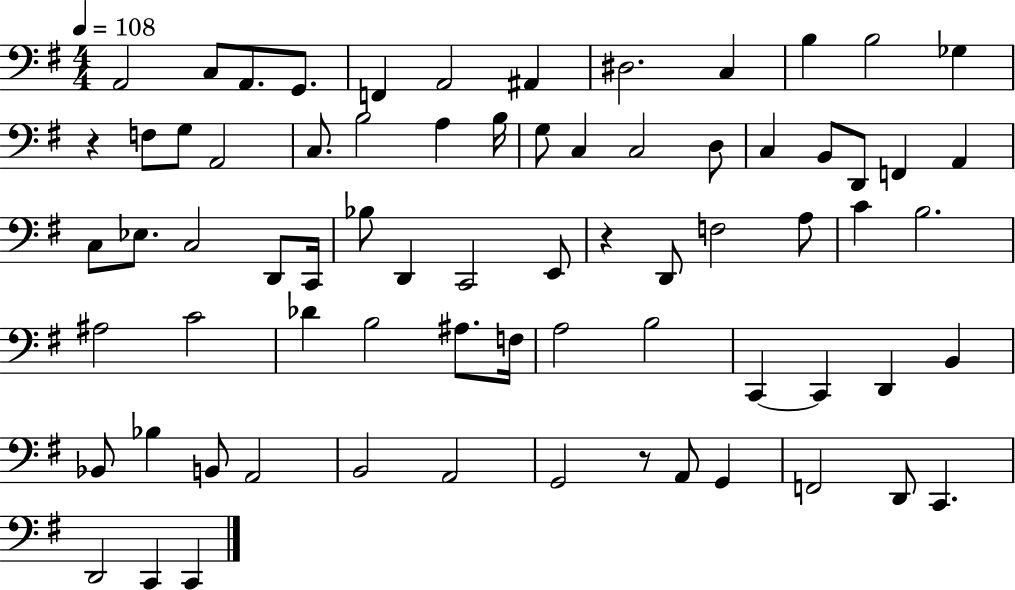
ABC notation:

X:1
T:
M:4/4
L:1/8
Q:1/4=108
K:G clef=bass
A,,4 C, A,,3/2 G,,3/2 | =F,,2 A,,4 ^A,,2 | ^D,6 C,2 | B,2 B,4 _G,2 |
z2 =F, G, A,,4 | C,3/2 B,4 A,2 B,/2 | G, C,2 C,4 D, | C,2 B,, D,, =F,,2 A,,2 |
C, _E,3/2 C,4 D,, C,,/2 | _B, D,,2 C,,4 E,, | z2 D,, =F,4 A, | C2 B,6 |
^A,4 C4 | _D2 B,4 ^A,3/2 =F,/2 | A,4 B,4 | C,,2- C,,2 D,,2 B,,2 |
_B,, _B,2 =B,, A,,4 | B,,4 A,,4 | G,,4 z A,, G,,2 | =F,,4 D,, C,,3 |
D,,4 C,,2 C,,2 |]